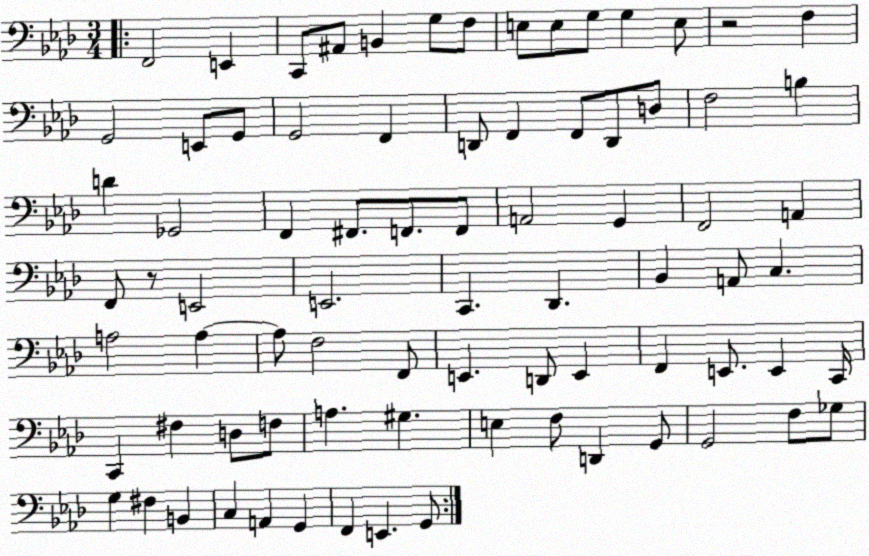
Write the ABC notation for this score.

X:1
T:
M:3/4
L:1/8
K:Ab clef=bass
|: F,,4 =E,,2 | C,, ^A,, =B,,2 G, F, | =E, =E, G, G,2 =E, | z4 F,2 |
G,,4 =E,, G,, | G,,4 F,,2 | =D,, F,,2 F,, =D,, =D, | F,4 =B,2 |
=D2 _G,,4 | F,,2 ^F,,3/2 =F,,3/2 =F,, | =A,,4 G,,2 | F,,4 =A,,2 |
F,, z =E,,4 | =E,,6 | C,,3 D,,3 | B,,2 =A,, C,3 |
=A,4 =A,2- | =A, F,4 F,, | =E,,3 =D,, =E,,2 | F,,2 =E,,3/2 =E,,2 C,,/2 |
C,,2 ^F,2 =D, =F, | =A,3 ^G,3 | =E,2 F, =D,,2 G,, | G,,4 F, _G, |
G,2 ^F,2 =B,,2 | C,2 =A,,2 G,,2 | F,,2 =E,,3 G,, :|